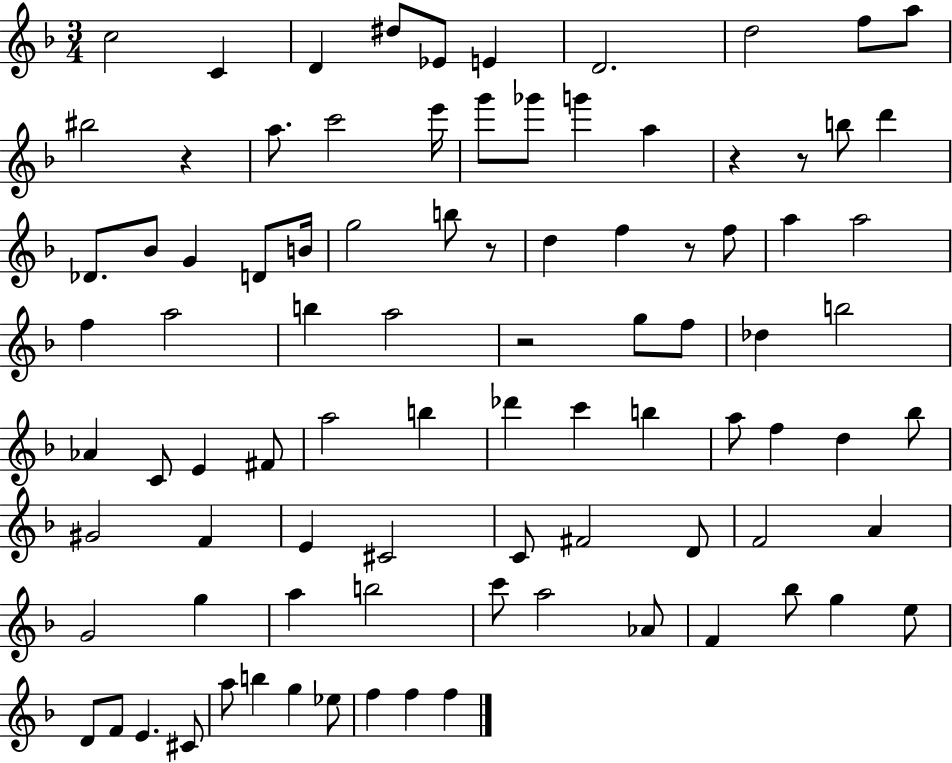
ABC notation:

X:1
T:
M:3/4
L:1/8
K:F
c4 C2 | D2 ^d _E =E2 | D6 | d4 f a |
^b4 z2 | a3/2 c'4 e'/2 | g' _g' =g'2 a2 | z2 z =b d'2 |
_D3/2 B G2 =D =B/2 | g4 =b z | d2 f2 z f | a2 a4 |
f2 a4 | =b2 a4 | z4 g f | _d2 =b4 |
_A2 C E2 ^F | a4 =b2 | _d'2 c'2 =b2 | a f2 d2 b |
^G4 F2 | E2 ^C4 | C ^F4 D | F4 A2 |
G4 g2 | a2 =b4 | c' a4 _A | F2 b g2 e |
D F E3 ^C | a =b2 g2 _e | f2 f2 f2 |]